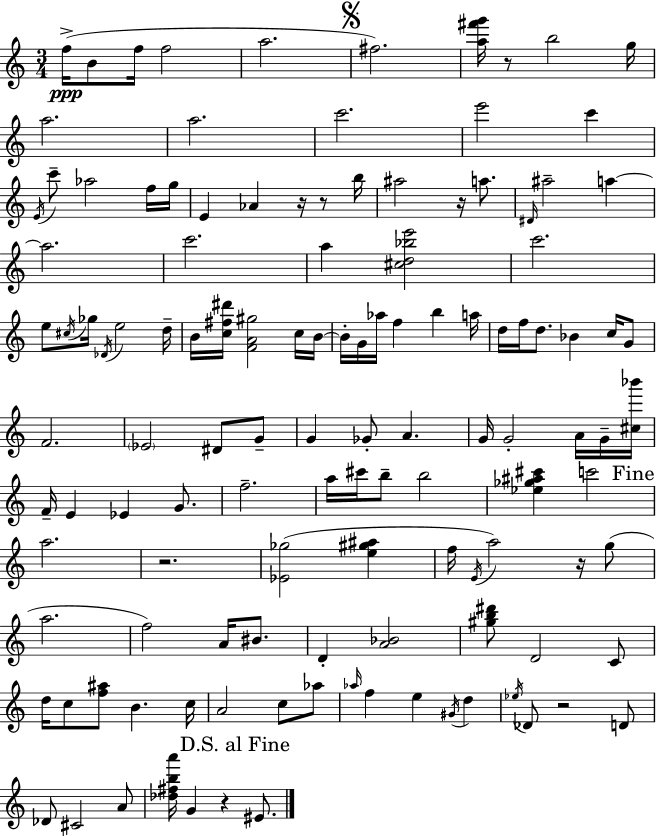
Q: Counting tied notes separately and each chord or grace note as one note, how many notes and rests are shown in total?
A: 124